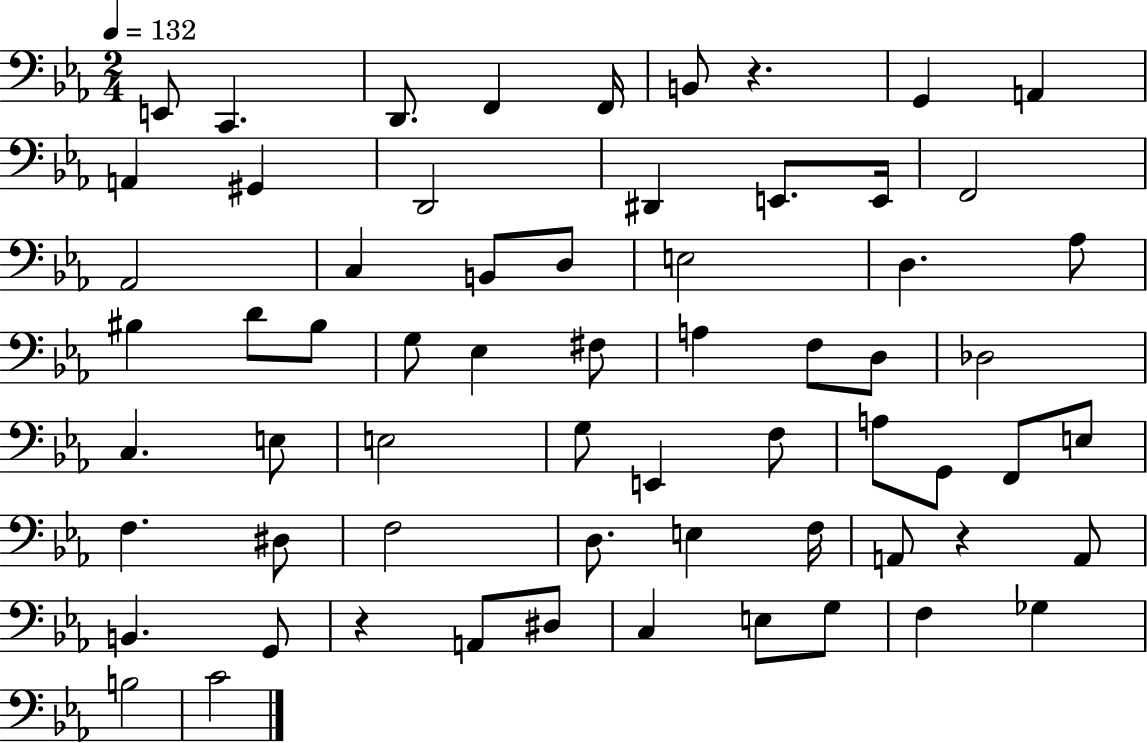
X:1
T:
M:2/4
L:1/8
Q:1/4=132
K:Eb clef=bass
=E,, C,,3 | D,,3/2 F,,2 F,,/2 | =B,, z3 | G,,2 =A,,2 |
=A,,2 ^G,,2 | D,,4 | ^D,,2 =E,,3/2 =E,,/2 | F,,4 |
A,,4 | C,2 =B,, D, | =E,4 | D,3 A, |
^B,2 D ^B, | G, E,2 ^F, | =A,2 F, D, | _D,4 |
C,3 =E, | =E,4 | G, =E,,2 F, | =A, G,, F,, =E, |
F,3 ^D, | F,4 | D,3/2 =E,2 F,/2 | =A,, z2 =A,, |
=B,,3 G,, | z2 =A,, ^D, | C,2 =E, G, | F,2 _G,2 |
=B,4 | C4 |]